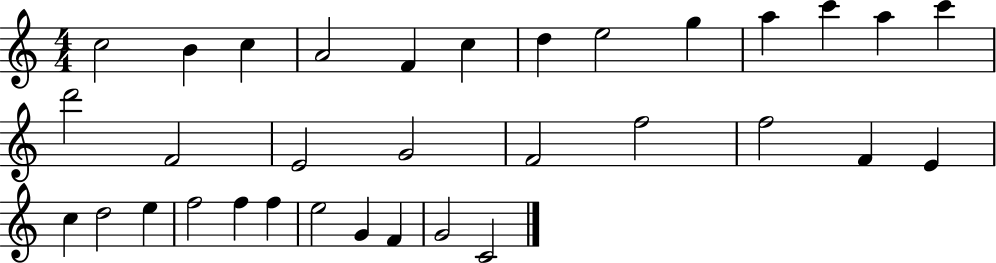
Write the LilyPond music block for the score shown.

{
  \clef treble
  \numericTimeSignature
  \time 4/4
  \key c \major
  c''2 b'4 c''4 | a'2 f'4 c''4 | d''4 e''2 g''4 | a''4 c'''4 a''4 c'''4 | \break d'''2 f'2 | e'2 g'2 | f'2 f''2 | f''2 f'4 e'4 | \break c''4 d''2 e''4 | f''2 f''4 f''4 | e''2 g'4 f'4 | g'2 c'2 | \break \bar "|."
}